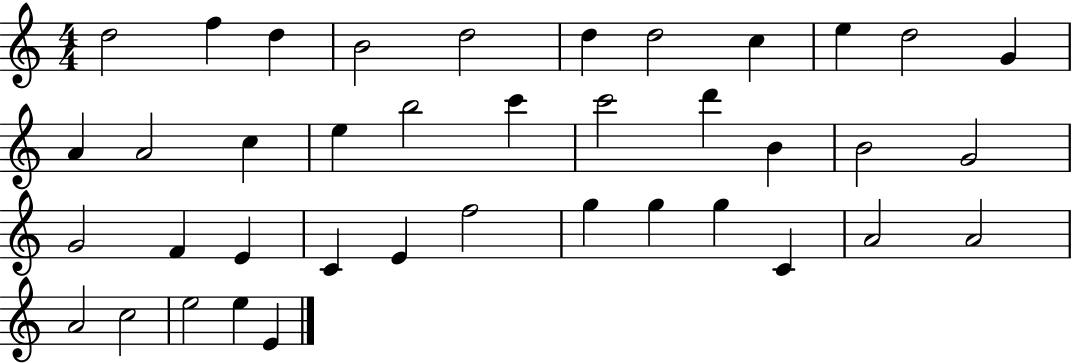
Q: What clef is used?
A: treble